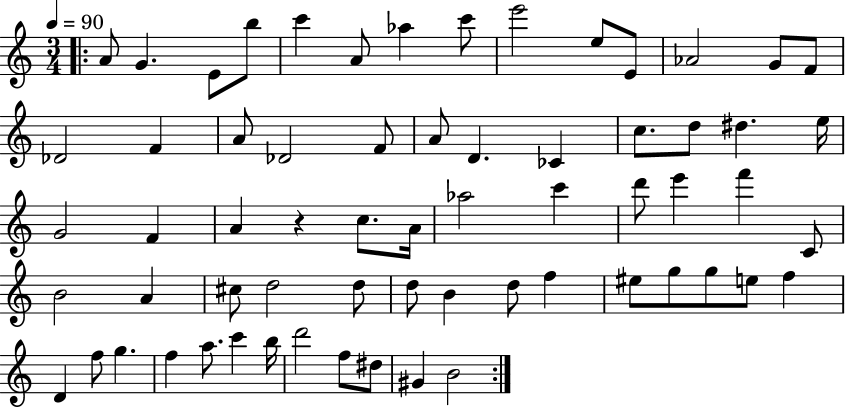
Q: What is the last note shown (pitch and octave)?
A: B4